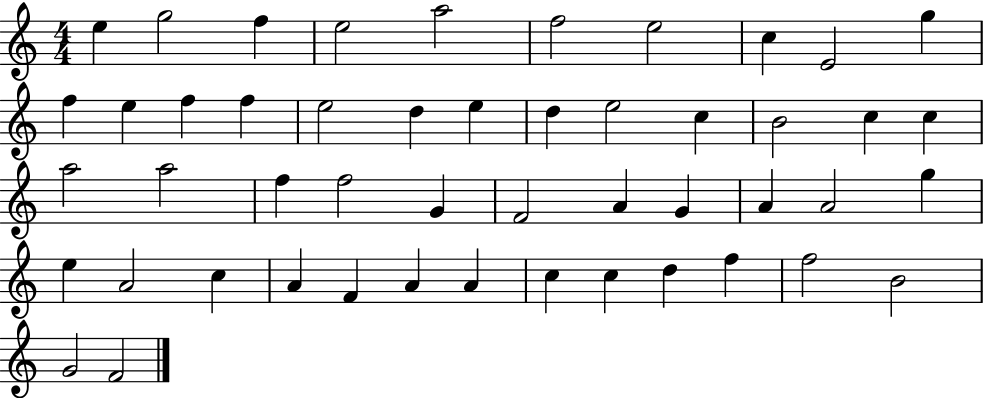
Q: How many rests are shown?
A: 0